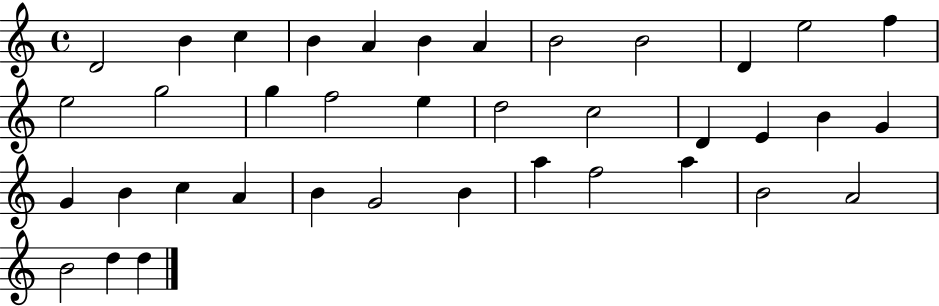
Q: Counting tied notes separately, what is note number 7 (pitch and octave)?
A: A4